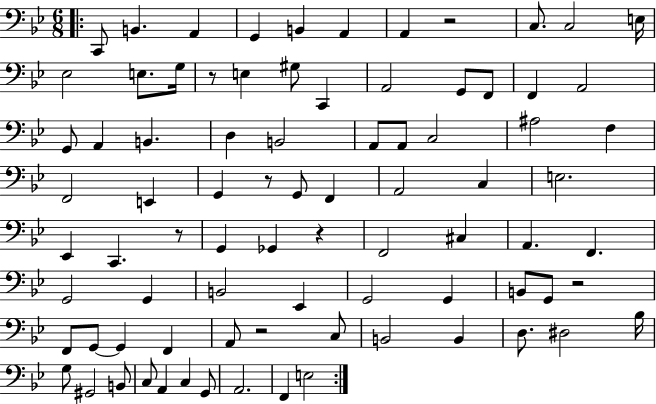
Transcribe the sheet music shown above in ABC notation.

X:1
T:
M:6/8
L:1/8
K:Bb clef=bass
|: C,, =B,,3 A,,2 | G,,2 =B,,2 A,,2 | A,,2 z4 | C,3/2 C,4 =E,/2 |
E,4 =E,3/2 G,/2 | z =E,2 ^G, C,,2 | A,,4 G,, F,, | F,,2 A,,4 |
G,, A,,2 =B,,3 | D,2 =B,,4 | A,, A,, C,4 | ^A,4 F,2 |
F,,4 =E,,2 | G,,2 z G,, F,,2 | A,,4 C,2 | =E,6 |
E,,2 C,,3 z | G,,2 _G,,2 z2 | F,,4 ^C,2 | A,,3 F,,3 |
G,,4 G,,2 | =B,,4 E,,2 | G,,4 G,,2 | =B,, G,, z4 |
F,, G,,- G,,2 F,,2 | A,, z4 C, | =B,,4 =B,,2 | D,3/2 ^D,4 B,/2 |
G, ^G,,4 =B,, | C, A,,2 C,2 G,, | A,,6 | F,,2 =E,4 :|